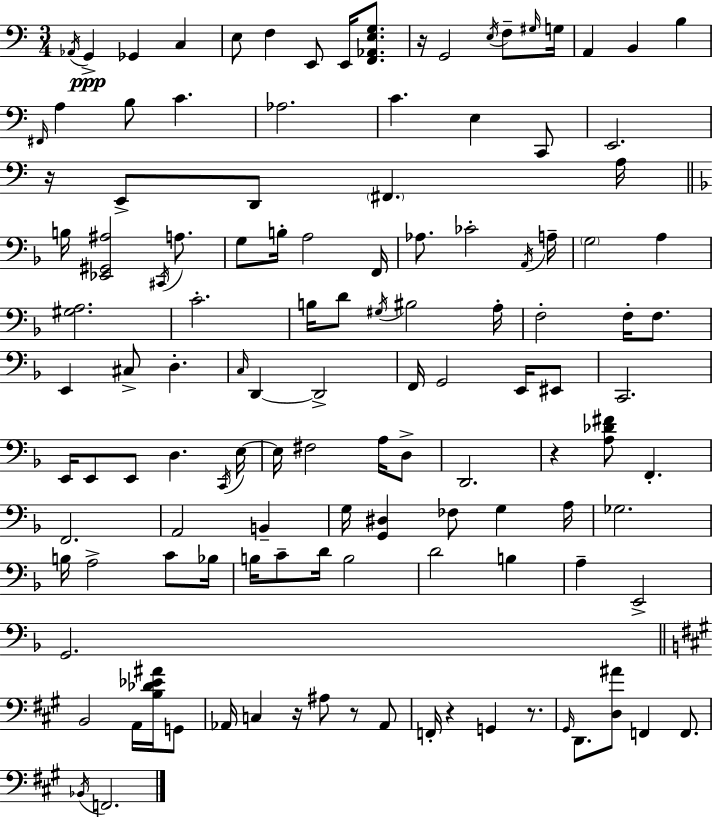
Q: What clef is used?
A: bass